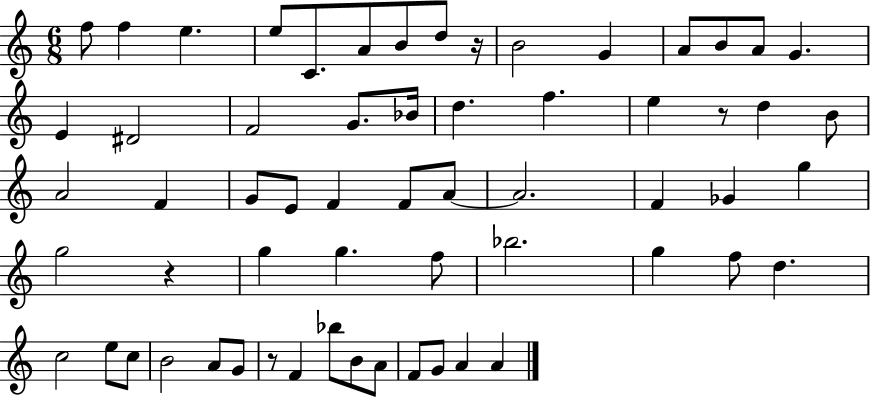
{
  \clef treble
  \numericTimeSignature
  \time 6/8
  \key c \major
  f''8 f''4 e''4. | e''8 c'8. a'8 b'8 d''8 r16 | b'2 g'4 | a'8 b'8 a'8 g'4. | \break e'4 dis'2 | f'2 g'8. bes'16 | d''4. f''4. | e''4 r8 d''4 b'8 | \break a'2 f'4 | g'8 e'8 f'4 f'8 a'8~ | a'2. | f'4 ges'4 g''4 | \break g''2 r4 | g''4 g''4. f''8 | bes''2. | g''4 f''8 d''4. | \break c''2 e''8 c''8 | b'2 a'8 g'8 | r8 f'4 bes''8 b'8 a'8 | f'8 g'8 a'4 a'4 | \break \bar "|."
}